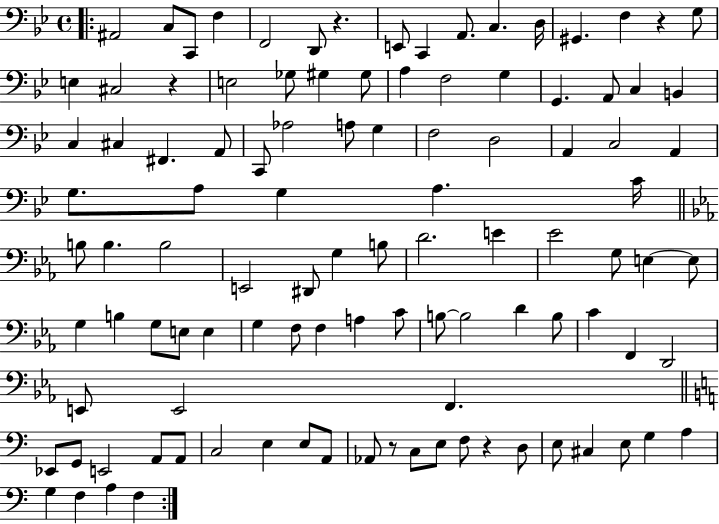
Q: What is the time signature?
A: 4/4